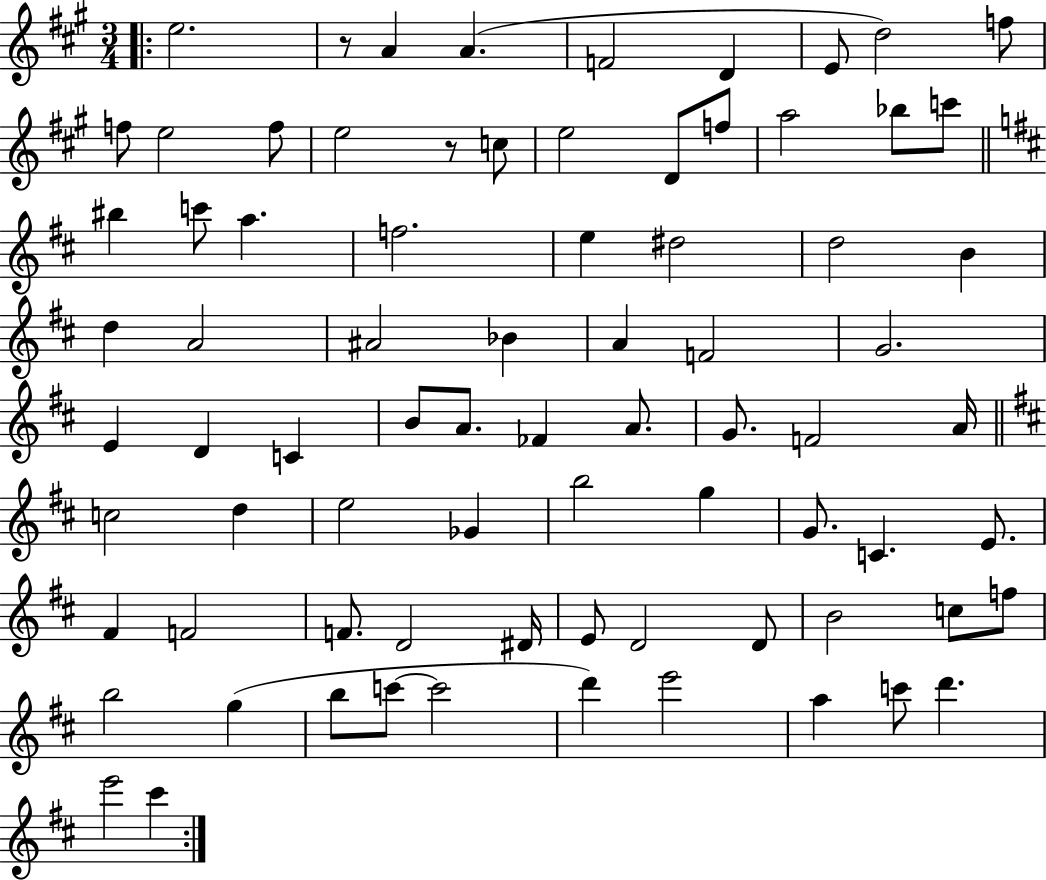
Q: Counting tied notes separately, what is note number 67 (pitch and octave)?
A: B5